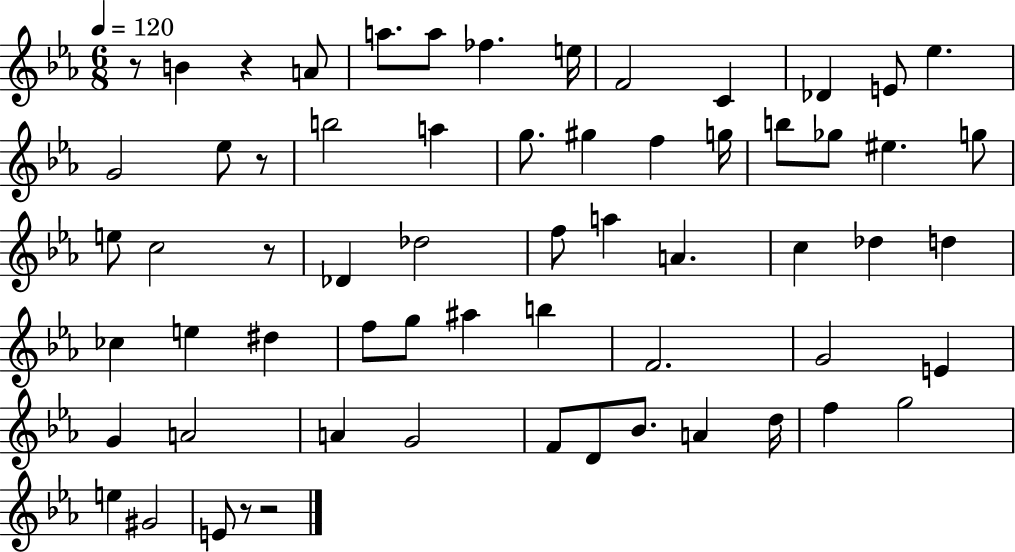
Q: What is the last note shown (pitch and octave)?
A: E4